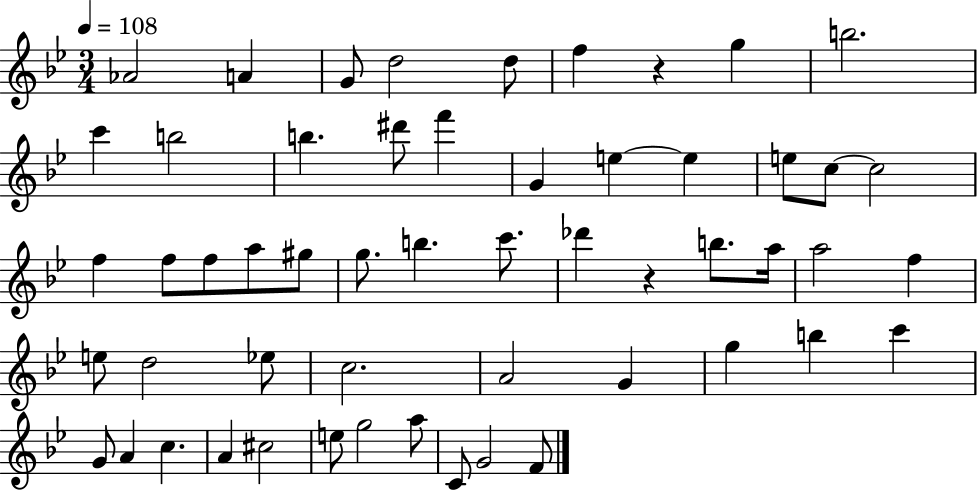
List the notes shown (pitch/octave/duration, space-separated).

Ab4/h A4/q G4/e D5/h D5/e F5/q R/q G5/q B5/h. C6/q B5/h B5/q. D#6/e F6/q G4/q E5/q E5/q E5/e C5/e C5/h F5/q F5/e F5/e A5/e G#5/e G5/e. B5/q. C6/e. Db6/q R/q B5/e. A5/s A5/h F5/q E5/e D5/h Eb5/e C5/h. A4/h G4/q G5/q B5/q C6/q G4/e A4/q C5/q. A4/q C#5/h E5/e G5/h A5/e C4/e G4/h F4/e